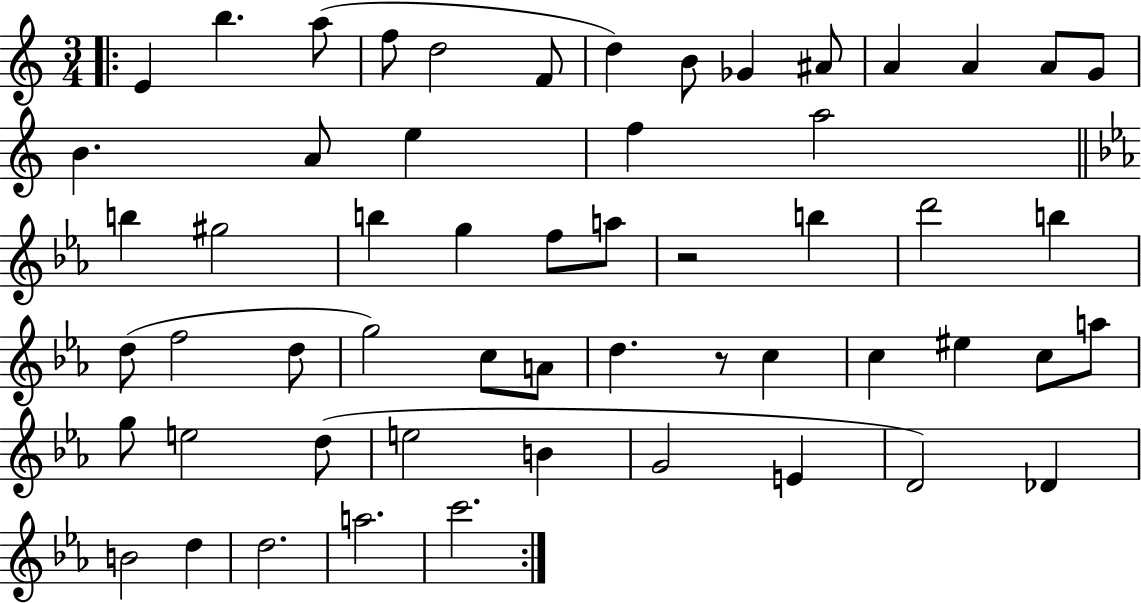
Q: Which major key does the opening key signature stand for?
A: C major